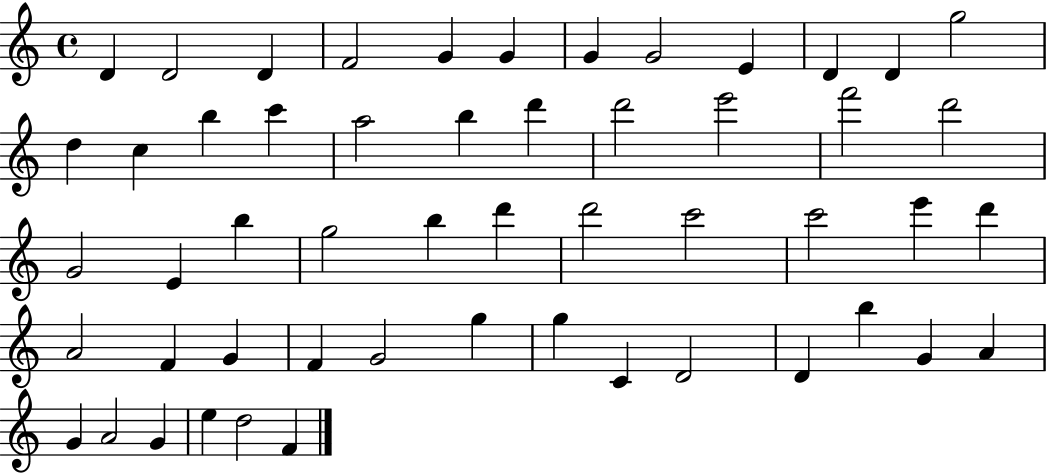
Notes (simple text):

D4/q D4/h D4/q F4/h G4/q G4/q G4/q G4/h E4/q D4/q D4/q G5/h D5/q C5/q B5/q C6/q A5/h B5/q D6/q D6/h E6/h F6/h D6/h G4/h E4/q B5/q G5/h B5/q D6/q D6/h C6/h C6/h E6/q D6/q A4/h F4/q G4/q F4/q G4/h G5/q G5/q C4/q D4/h D4/q B5/q G4/q A4/q G4/q A4/h G4/q E5/q D5/h F4/q